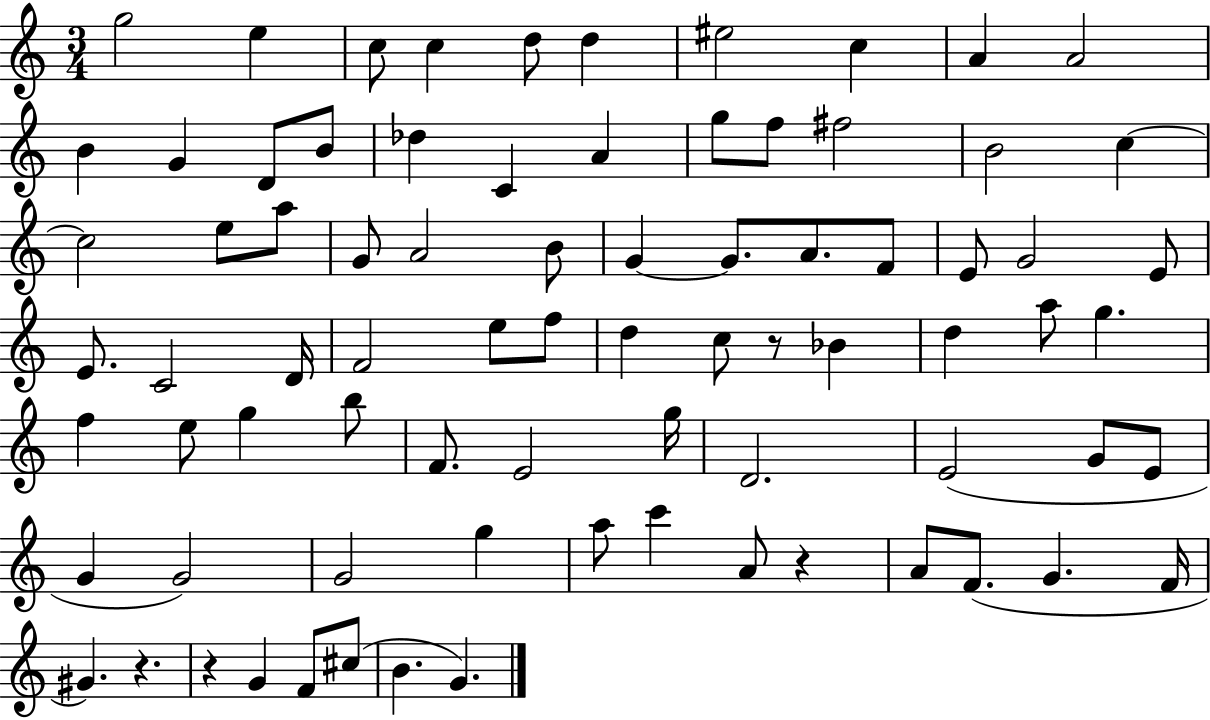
G5/h E5/q C5/e C5/q D5/e D5/q E#5/h C5/q A4/q A4/h B4/q G4/q D4/e B4/e Db5/q C4/q A4/q G5/e F5/e F#5/h B4/h C5/q C5/h E5/e A5/e G4/e A4/h B4/e G4/q G4/e. A4/e. F4/e E4/e G4/h E4/e E4/e. C4/h D4/s F4/h E5/e F5/e D5/q C5/e R/e Bb4/q D5/q A5/e G5/q. F5/q E5/e G5/q B5/e F4/e. E4/h G5/s D4/h. E4/h G4/e E4/e G4/q G4/h G4/h G5/q A5/e C6/q A4/e R/q A4/e F4/e. G4/q. F4/s G#4/q. R/q. R/q G4/q F4/e C#5/e B4/q. G4/q.